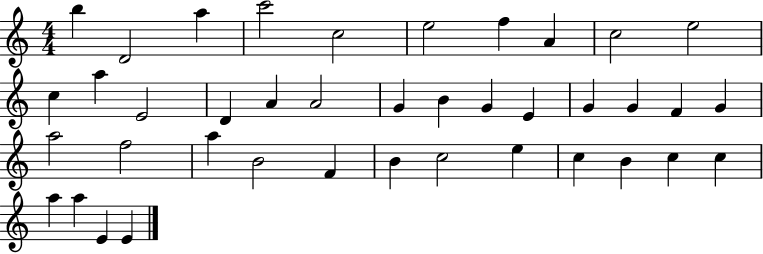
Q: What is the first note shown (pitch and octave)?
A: B5